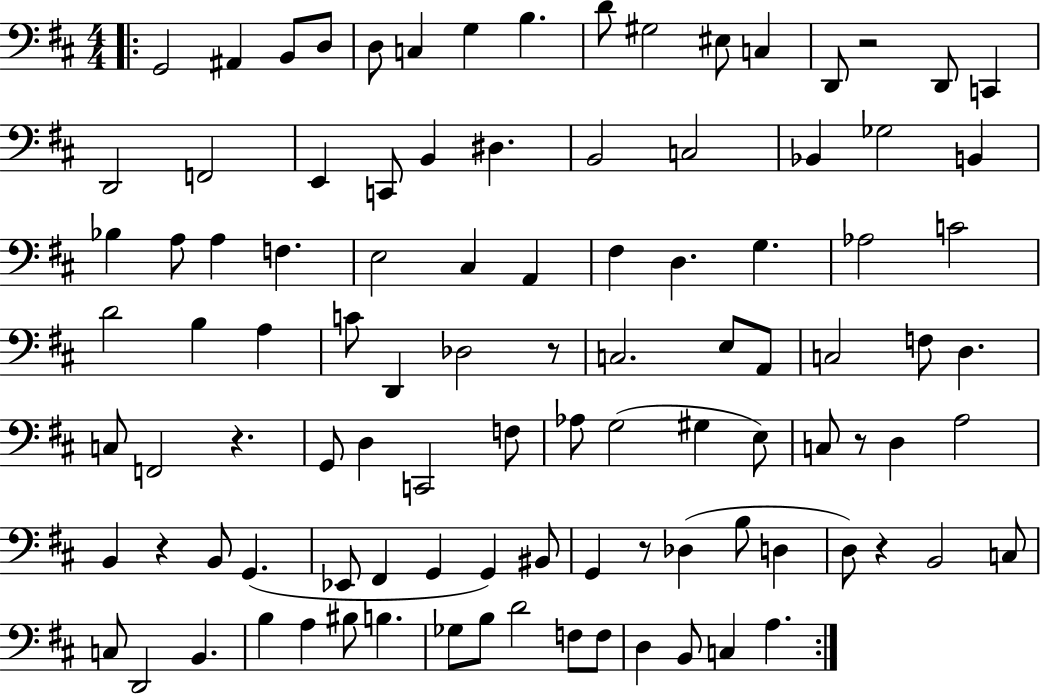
G2/h A#2/q B2/e D3/e D3/e C3/q G3/q B3/q. D4/e G#3/h E#3/e C3/q D2/e R/h D2/e C2/q D2/h F2/h E2/q C2/e B2/q D#3/q. B2/h C3/h Bb2/q Gb3/h B2/q Bb3/q A3/e A3/q F3/q. E3/h C#3/q A2/q F#3/q D3/q. G3/q. Ab3/h C4/h D4/h B3/q A3/q C4/e D2/q Db3/h R/e C3/h. E3/e A2/e C3/h F3/e D3/q. C3/e F2/h R/q. G2/e D3/q C2/h F3/e Ab3/e G3/h G#3/q E3/e C3/e R/e D3/q A3/h B2/q R/q B2/e G2/q. Eb2/e F#2/q G2/q G2/q B#2/e G2/q R/e Db3/q B3/e D3/q D3/e R/q B2/h C3/e C3/e D2/h B2/q. B3/q A3/q B#3/e B3/q. Gb3/e B3/e D4/h F3/e F3/e D3/q B2/e C3/q A3/q.